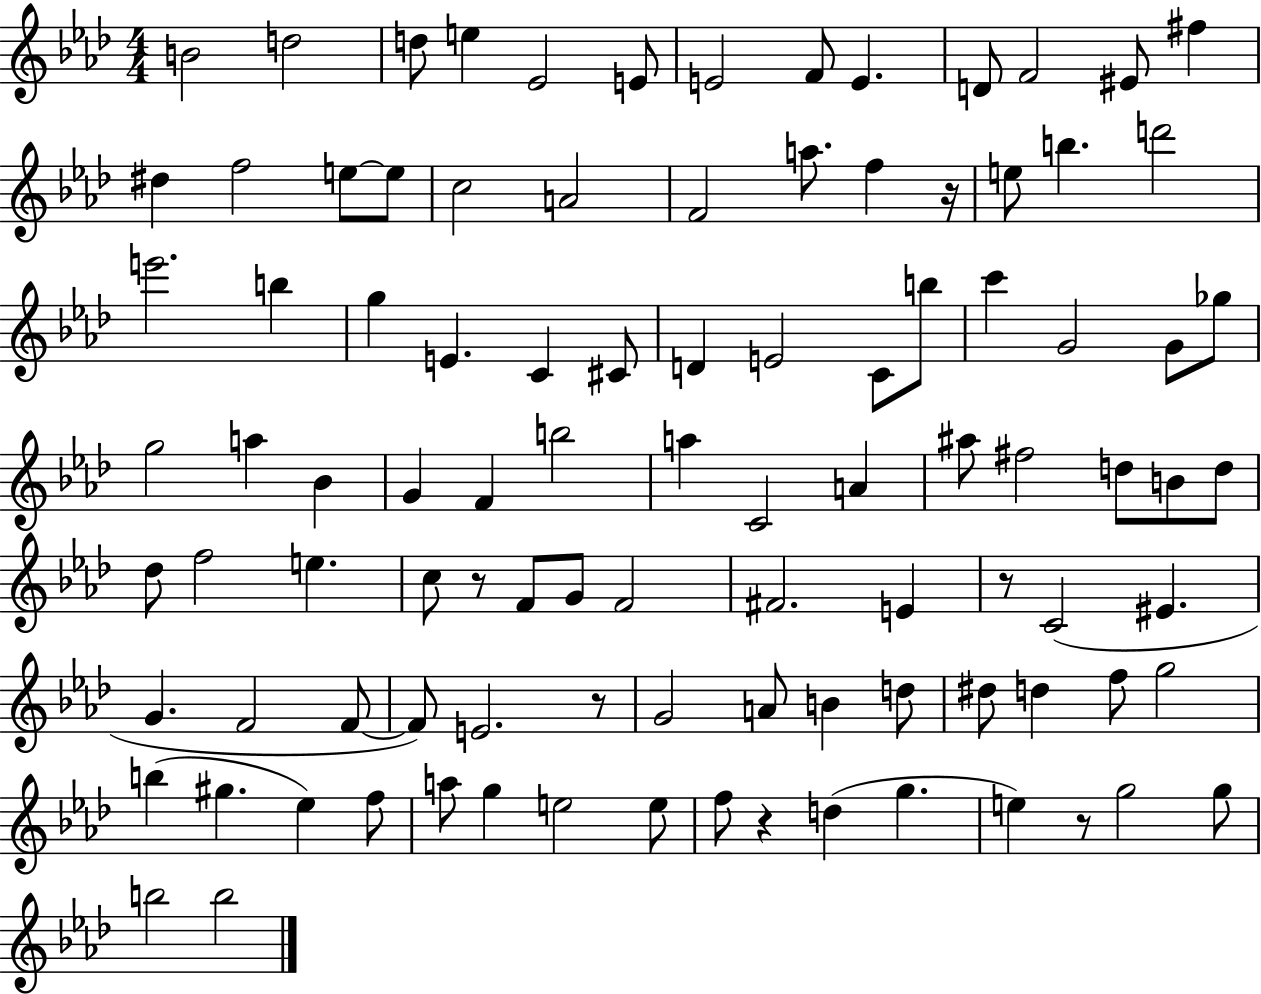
{
  \clef treble
  \numericTimeSignature
  \time 4/4
  \key aes \major
  b'2 d''2 | d''8 e''4 ees'2 e'8 | e'2 f'8 e'4. | d'8 f'2 eis'8 fis''4 | \break dis''4 f''2 e''8~ e''8 | c''2 a'2 | f'2 a''8. f''4 r16 | e''8 b''4. d'''2 | \break e'''2. b''4 | g''4 e'4. c'4 cis'8 | d'4 e'2 c'8 b''8 | c'''4 g'2 g'8 ges''8 | \break g''2 a''4 bes'4 | g'4 f'4 b''2 | a''4 c'2 a'4 | ais''8 fis''2 d''8 b'8 d''8 | \break des''8 f''2 e''4. | c''8 r8 f'8 g'8 f'2 | fis'2. e'4 | r8 c'2( eis'4. | \break g'4. f'2 f'8~ | f'8) e'2. r8 | g'2 a'8 b'4 d''8 | dis''8 d''4 f''8 g''2 | \break b''4( gis''4. ees''4) f''8 | a''8 g''4 e''2 e''8 | f''8 r4 d''4( g''4. | e''4) r8 g''2 g''8 | \break b''2 b''2 | \bar "|."
}